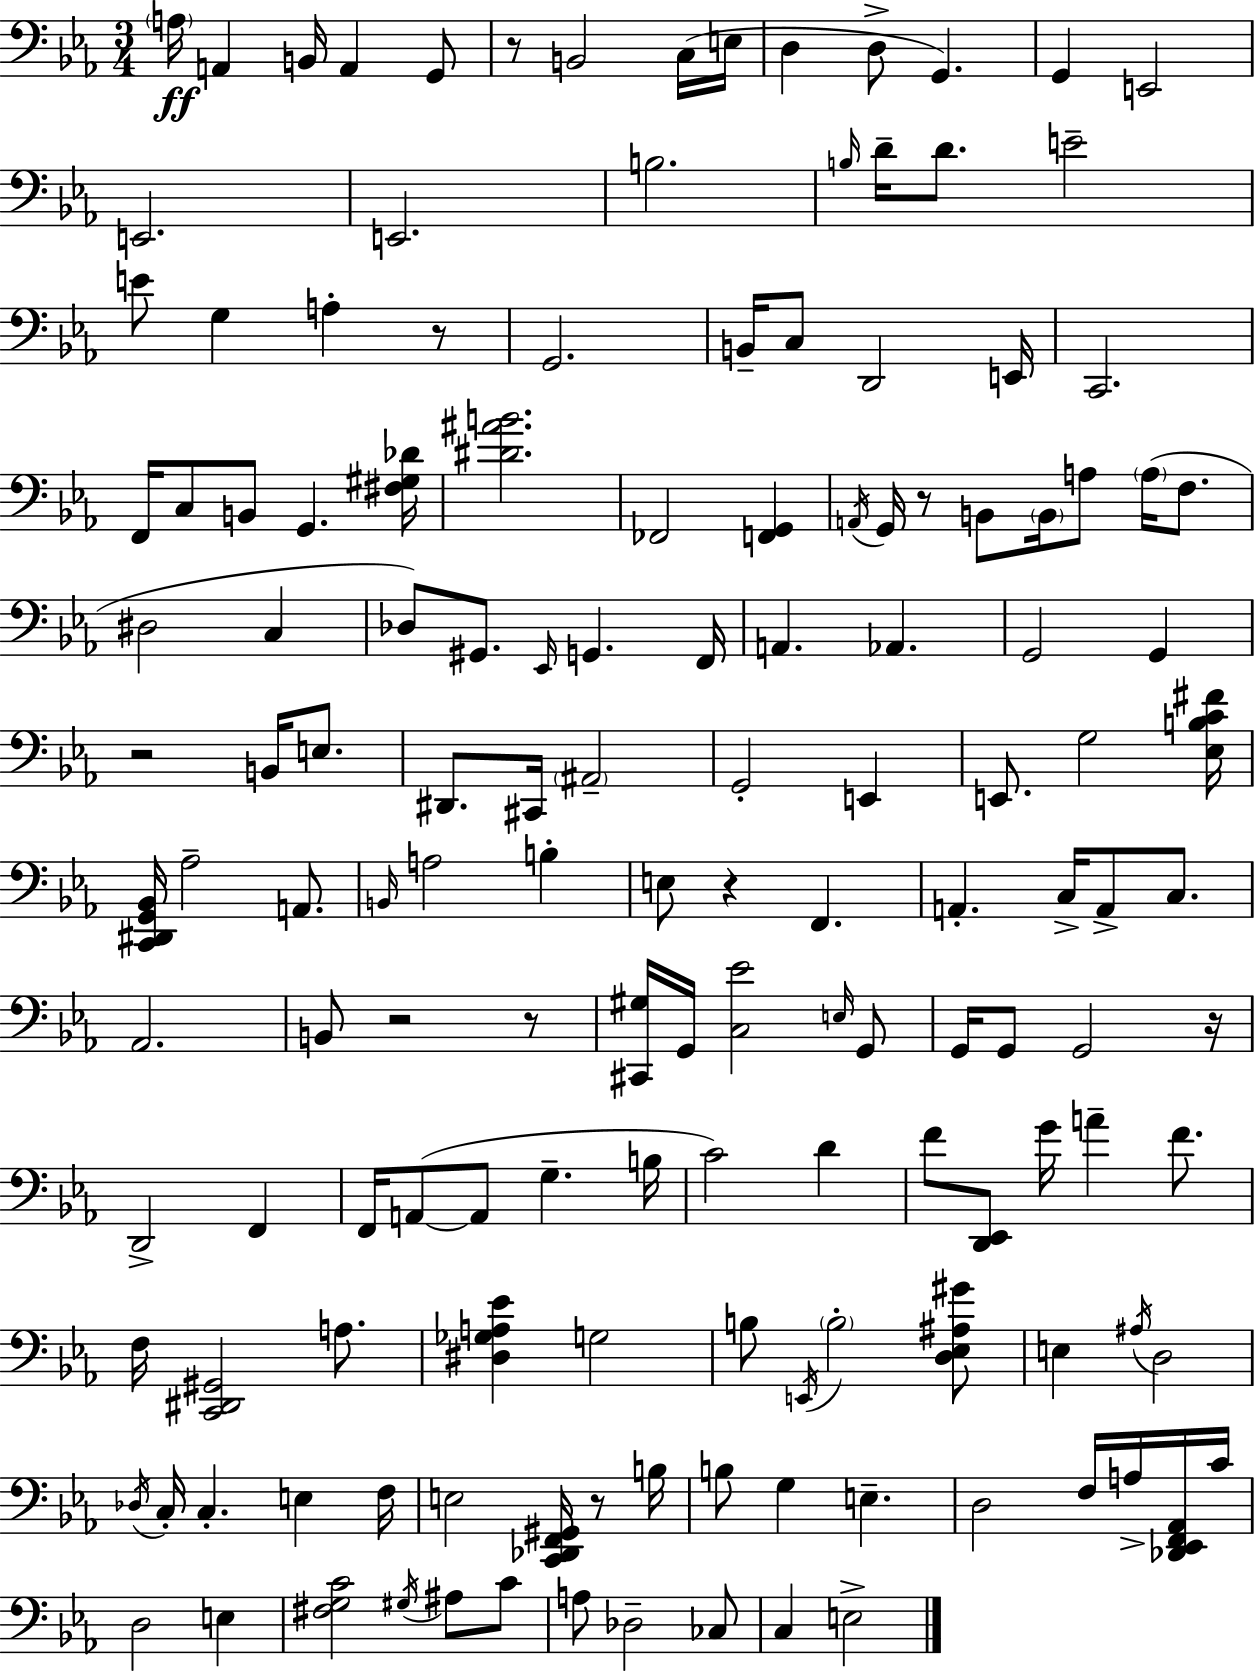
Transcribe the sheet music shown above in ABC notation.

X:1
T:
M:3/4
L:1/8
K:Cm clef=bass
!ff!=A,/2 =A,,2 =B,,/2 =A,,2 G,, | z =B,,4 (C,/2 =E,/2 | D,2 !accent!D, G,,3) | G,,2 =E,,4 |
=E,,6 | =E,,6 | =B,6 | {=B,/2} !tenuto!D/2 D3/2 !tenuto!=E4 |
=E G,2 .=A,2 z | G,,6 | !tenuto!=B,,/2 C, D,,4 =E,,/2 | C,,6 |
F,,/2 C, =B,, G,,3 [^F,^G,_D]/2 | [^D^A=B]6 | _F,,4 [=F,,G,,]2 | {/=A,,/2} G,,/2 z =B,, =B,,/2 =A, (=A,/2 F,3/2 |
^D,4 C,2 | _D,) ^G,,3/2 {E,,/2} =G,,3 F,,/2 | =A,,3 _A,,3 | G,,4 G,,2 |
z4 =B,,/2 =E,3/2 | ^D,,3/2 ^C,,/2 !tenuto!^A,,4 | .G,,4 =E,,2 | =E,,3/2 G,4 [_E,=B,C^F]/2 |
[C,,^D,,G,,B,,]/2 !tenuto!A,4 =A,,3/2 | {=B,,/2} =A,4 .=B,2 | =E, z2 F,,3 | .=A,,3 !accent!C,/2 !accent!=A,, C,3/2 |
A,,6 | =B,, z4 z | [^C,,^G,]/2 =G,,/2 [=C,E]4 {=E,/2} =G,, | G,,/2 G,, G,,4 z/2 |
!accent!D,,4 F,,2 | F,,/2 (=A,,- =A,, !tenuto!G,3 =B,/2 | C4) D2 | F [D,,E,,] G/2 !tenuto!=A2 F3/2 |
F,/2 [C,,^D,,^G,,]4 =A,3/2 | [^D,_G,=A,E]2 =G,4 | =B, {/=E,,/2} .=B,4 [D,_E,^A,^G] | =E,2 {/^A,/2} D,4 |
{/_D,/2} .C,/2 .C,3 =E,2 F,/2 | =E,4 [C,,_D,,F,,^G,,]/2 z =B,/2 | =B, G,2 !tenuto!=E,3 | D,4 F,/2 !accent!=A,/2 [_D,,E,,F,,_A,,]/2 C/2 |
D,4 =E,2 | [^F,G,C]4 {/^G,/2} ^A, C | =A, !tenuto!_D,4 _C, | C,2 !accent!=E,4 |]